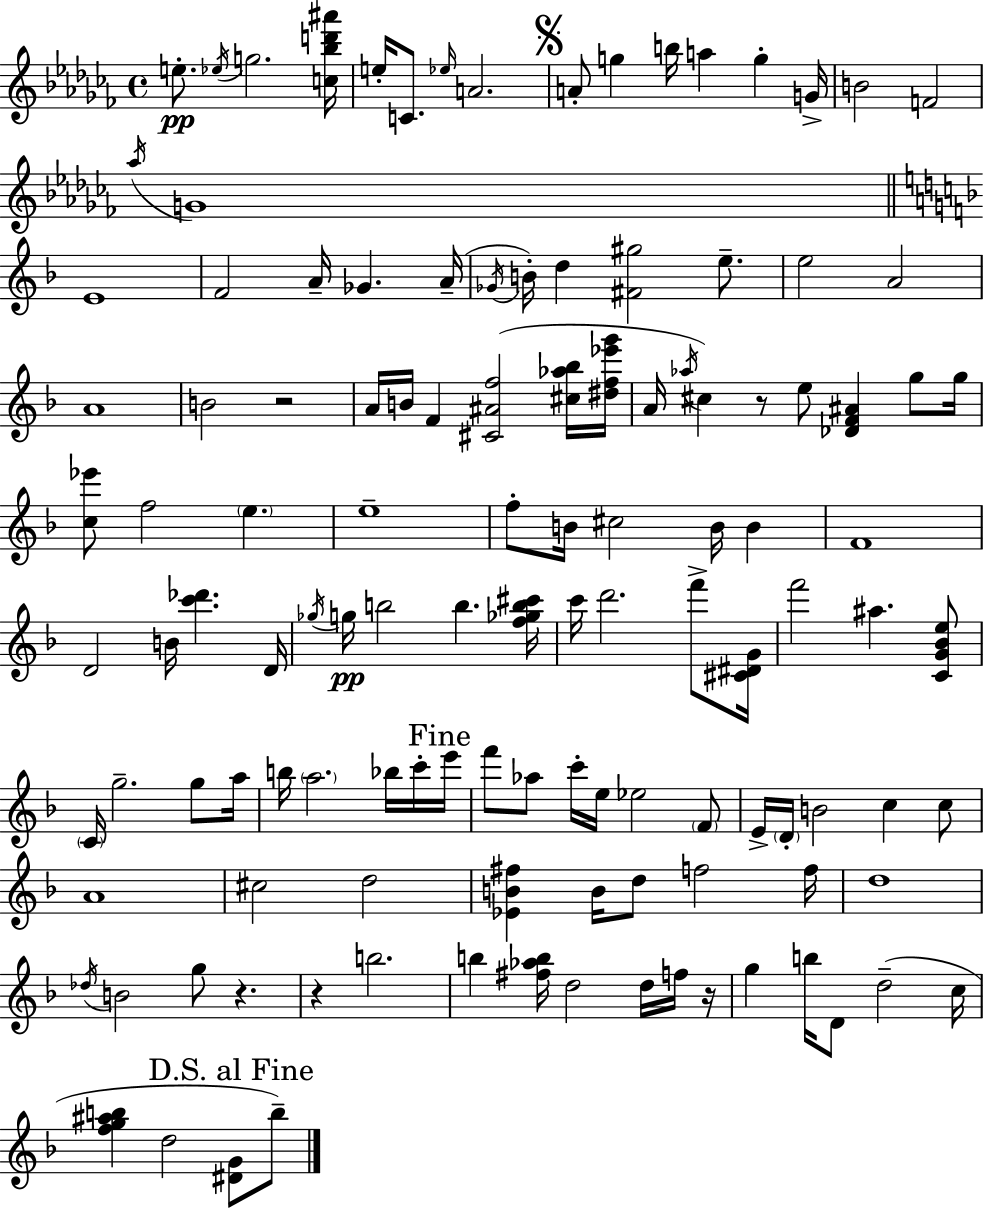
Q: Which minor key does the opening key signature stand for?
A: Ab minor